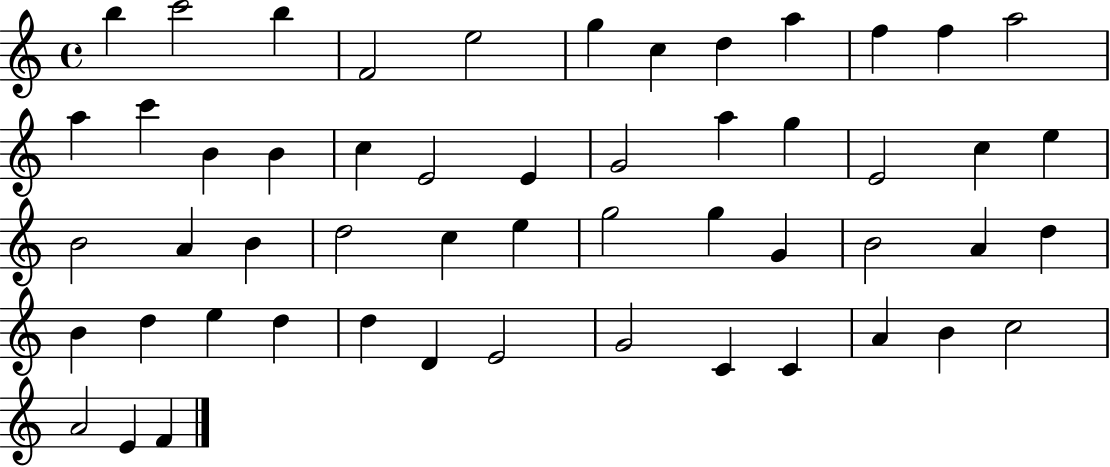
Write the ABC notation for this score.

X:1
T:
M:C
L:1/8
K:C
b2 c'4 b2 | F4 e4 | g2 c2 d2 a2 | f2 f2 a4 |
a2 c'2 B2 B2 | c2 E4 E2 | G4 a2 g2 | E4 c2 e2 |
B4 A2 B2 | d4 c2 e2 | g4 g2 G2 | B4 A2 d2 |
B2 d2 e2 d2 | d2 D2 E4 | G4 C2 C2 | A2 B2 c4 |
A4 E2 F2 |]